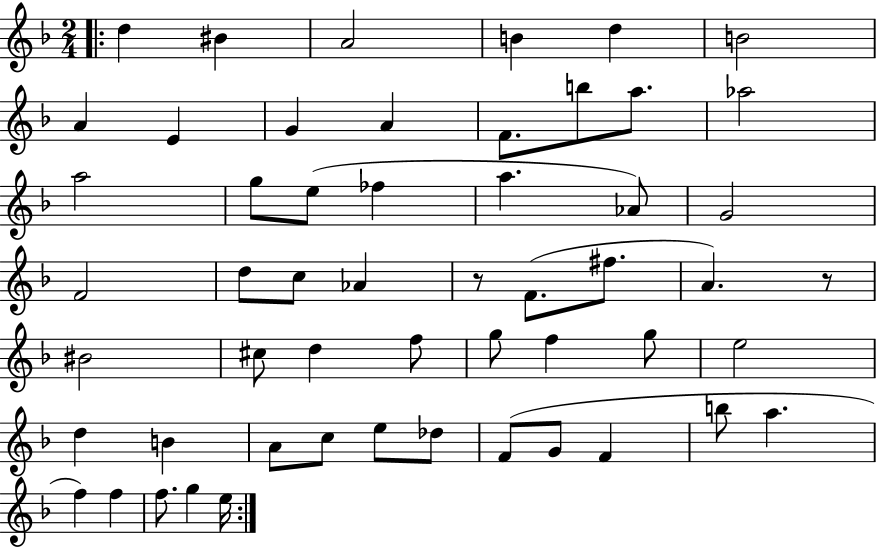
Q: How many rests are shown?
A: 2